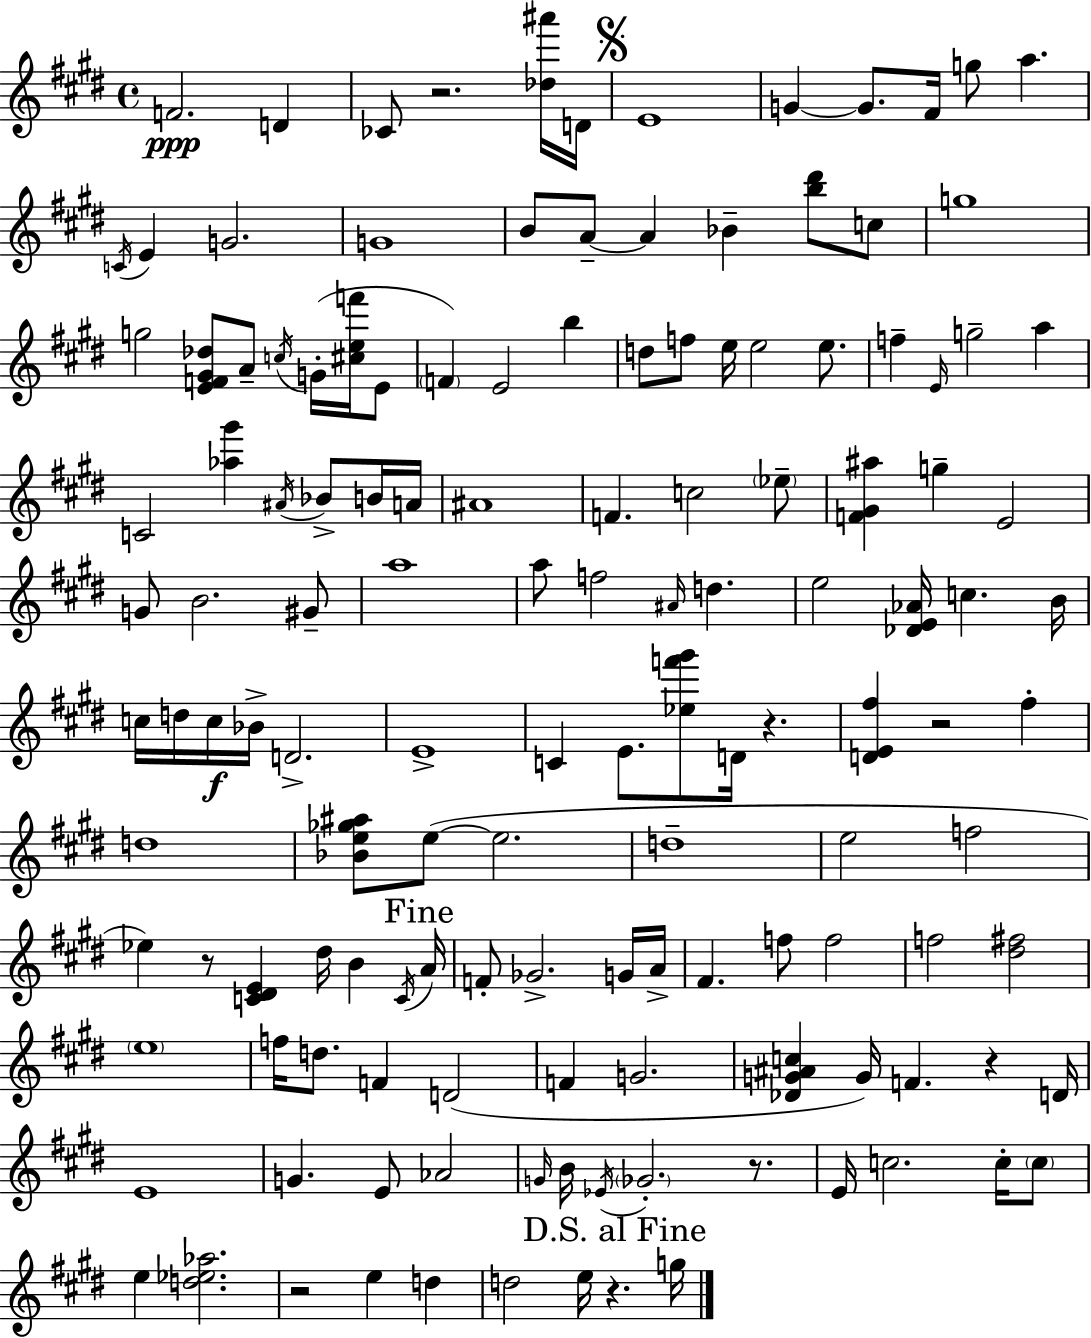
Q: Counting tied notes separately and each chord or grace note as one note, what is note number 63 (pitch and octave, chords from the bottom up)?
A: E5